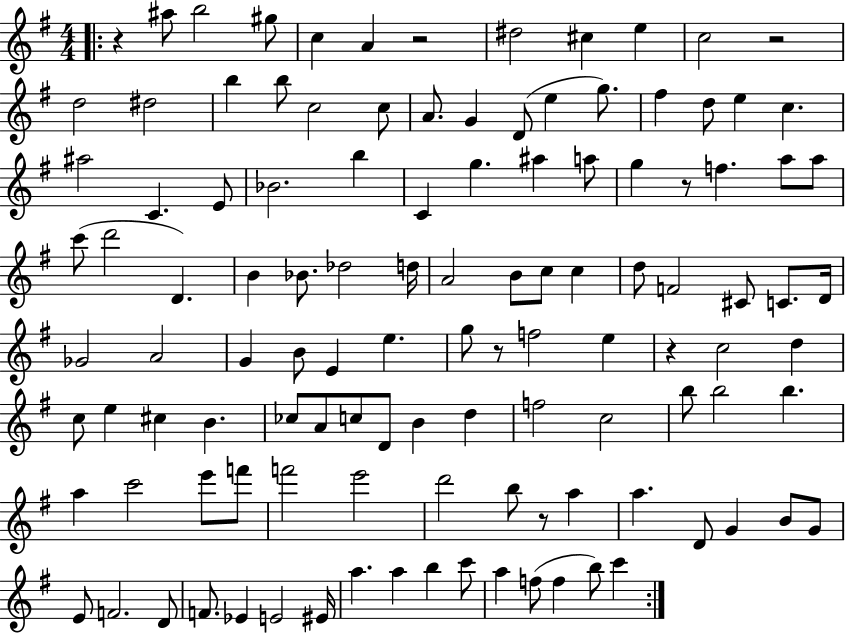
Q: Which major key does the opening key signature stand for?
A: G major